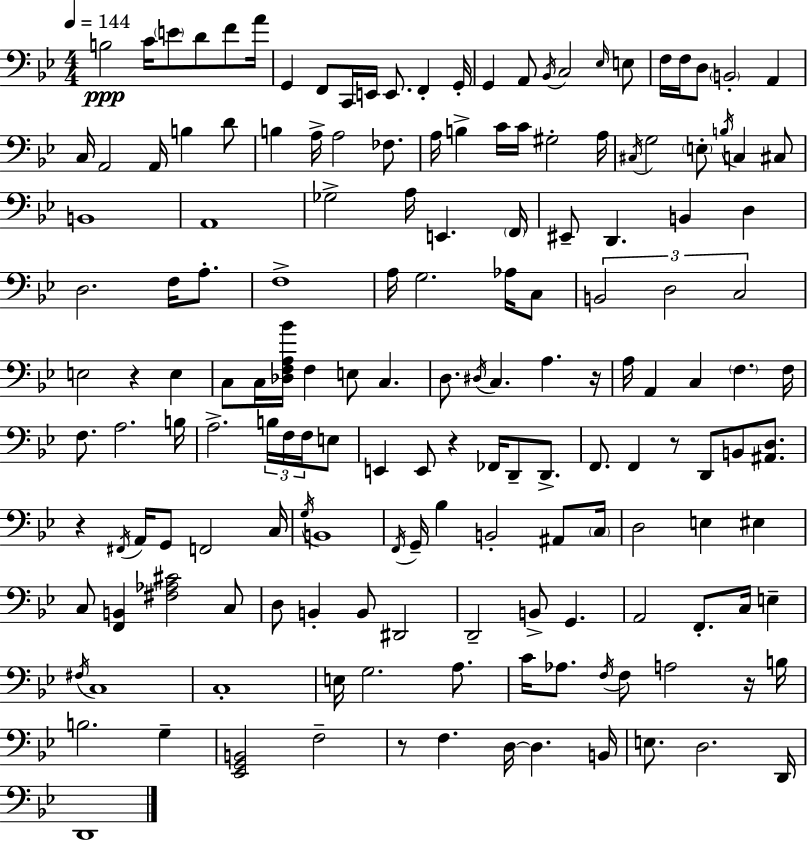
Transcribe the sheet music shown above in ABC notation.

X:1
T:
M:4/4
L:1/8
Q:1/4=144
K:Gm clef=bass
!ppp!=B,4 C/2 =E D F A/2 | G,,2 F,, C,,/2 =E,,/2 =E,,3/2 .F,,2 .G,,/2 | G,,2 A,, {/B,,/2} C,4 {E,/2} =E, | F,/2 F,/2 D, .=B,,4 A,,2 |
C,/2 A,,4 A,,/2 =B,2 D | =B,2 !accent!A,/2 A,4 _F,3/2 | A,/2 !accent!=B,2 C/2 C/2 .^G,4 A,/2 | {/^C,/2} G,4 .=E, {/=B,/2} =C,2 ^C, |
=B,,8 | A,,8 | !accent!_G,4 A,/2 =E,,3 F,,/2 | !tenuto!^E,, D,,3 =B,,2 D,2 |
D,6 F,/2 .A,3/2 | !accent!F,8 | A,/2 G,6 _A,/2 C, | (3=B,,4 D,4 C,4 |
=E,4 z2 =E,2 | C, C,/2 [_D,F,A,B]/2 F,2 =E, C,3 | D,3/2 {/^D,/2} C,3 A,3 z/2 | A,/2 A,,2 C,2 F,3 F,/2 |
F,3/2 A,6 =B,/2 | !accent!A,6 (3=B,/2 F,/2 F,/2 =E, | =E,,2 =E,, z2 _F,,/2 !tenuto!D,, !accent!D,,3/2 | F,,3/2 F,,2 z D,, =B,, [^A,,D,]3/2 |
z2 {/^F,,/2} A,,/2 G,, =F,,4 C,/2 | {/G,/2} =B,,8 | {/F,,/2} !tenuto!G,,/2 B,2 .=B,,4 ^A,, C,/2 | D,4 =E,2 ^E,2 |
C, [F,,=B,,]2 [^F,_A,^C]4 =C, | D, .=B,,2 =B,, ^D,,4 | !tenuto!D,,4 !accent!=B,, G,,3 | A,,4 .F,,3/2 C,/2 !tenuto!=E,2 |
{/^F,/2} C,8 | .C,8 | =E,/2 G,6 A,3/2 | C/2 _A,3/2 {/F,/2} F, =A,4 z/2 =B,/2 |
=B,6 !tenuto!G,2 | [E,,G,,=B,,]4 !tenuto!F,4 | z F,3 D,/2- D,3 =B,,/2 | =E,3/2 D,6 D,,/2 |
D,,8 |]